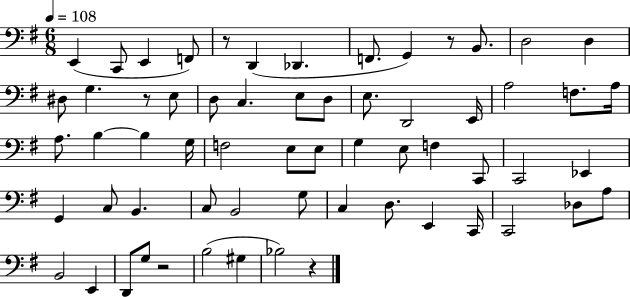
E2/q C2/e E2/q F2/e R/e D2/q Db2/q. F2/e. G2/q R/e B2/e. D3/h D3/q D#3/e G3/q. R/e E3/e D3/e C3/q. E3/e D3/e E3/e. D2/h E2/s A3/h F3/e. A3/s A3/e. B3/q B3/q G3/s F3/h E3/e E3/e G3/q E3/e F3/q C2/e C2/h Eb2/q G2/q C3/e B2/q. C3/e B2/h G3/e C3/q D3/e. E2/q C2/s C2/h Db3/e A3/e B2/h E2/q D2/e G3/e R/h B3/h G#3/q Bb3/h R/q